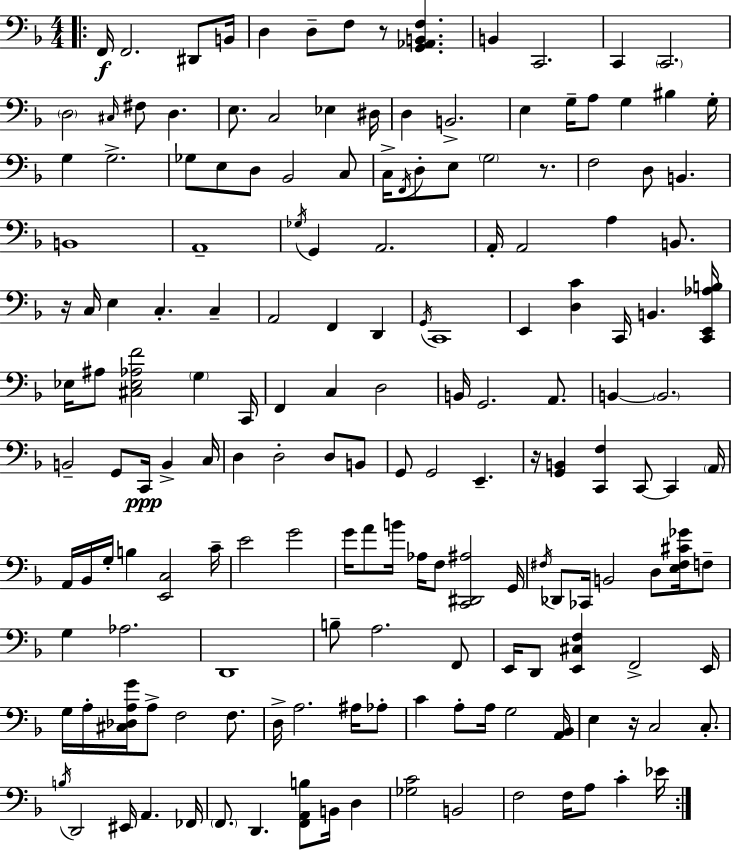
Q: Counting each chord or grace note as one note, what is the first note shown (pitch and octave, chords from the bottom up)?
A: F2